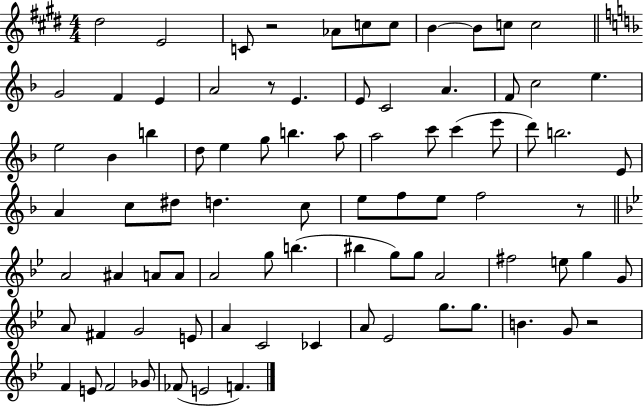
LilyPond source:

{
  \clef treble
  \numericTimeSignature
  \time 4/4
  \key e \major
  dis''2 e'2 | c'8 r2 aes'8 c''8 c''8 | b'4~ b'8 c''8 c''2 | \bar "||" \break \key d \minor g'2 f'4 e'4 | a'2 r8 e'4. | e'8 c'2 a'4. | f'8 c''2 e''4. | \break e''2 bes'4 b''4 | d''8 e''4 g''8 b''4. a''8 | a''2 c'''8 c'''4( e'''8 | d'''8) b''2. e'8 | \break a'4 c''8 dis''8 d''4. c''8 | e''8 f''8 e''8 f''2 r8 | \bar "||" \break \key bes \major a'2 ais'4 a'8 a'8 | a'2 g''8 b''4.( | bis''4 g''8) g''8 a'2 | fis''2 e''8 g''4 g'8 | \break a'8 fis'4 g'2 e'8 | a'4 c'2 ces'4 | a'8 ees'2 g''8. g''8. | b'4. g'8 r2 | \break f'4 e'8 f'2 ges'8 | fes'8( e'2 f'4.) | \bar "|."
}